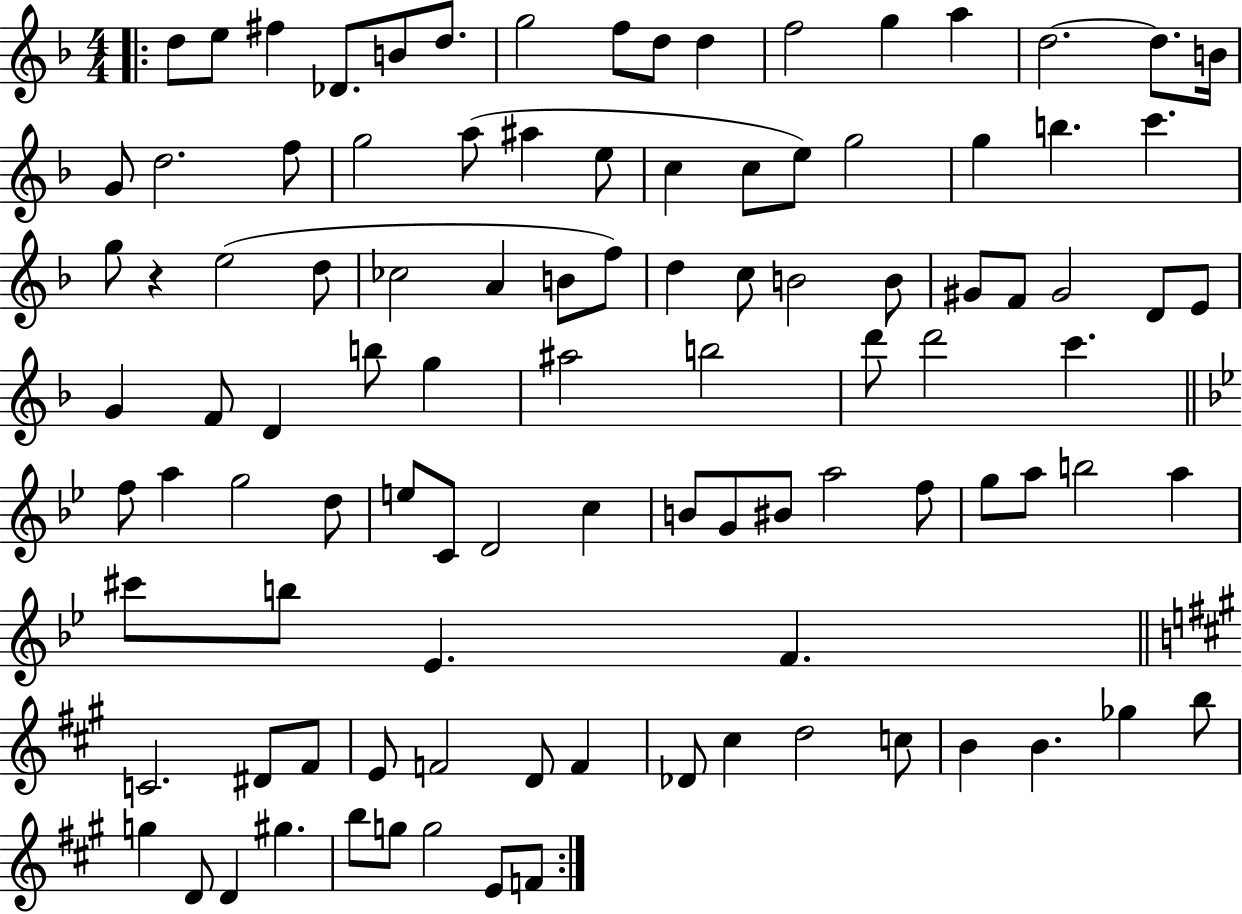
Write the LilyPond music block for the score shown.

{
  \clef treble
  \numericTimeSignature
  \time 4/4
  \key f \major
  \repeat volta 2 { \bar ".|:" d''8 e''8 fis''4 des'8. b'8 d''8. | g''2 f''8 d''8 d''4 | f''2 g''4 a''4 | d''2.~ d''8. b'16 | \break g'8 d''2. f''8 | g''2 a''8( ais''4 e''8 | c''4 c''8 e''8) g''2 | g''4 b''4. c'''4. | \break g''8 r4 e''2( d''8 | ces''2 a'4 b'8 f''8) | d''4 c''8 b'2 b'8 | gis'8 f'8 gis'2 d'8 e'8 | \break g'4 f'8 d'4 b''8 g''4 | ais''2 b''2 | d'''8 d'''2 c'''4. | \bar "||" \break \key bes \major f''8 a''4 g''2 d''8 | e''8 c'8 d'2 c''4 | b'8 g'8 bis'8 a''2 f''8 | g''8 a''8 b''2 a''4 | \break cis'''8 b''8 ees'4. f'4. | \bar "||" \break \key a \major c'2. dis'8 fis'8 | e'8 f'2 d'8 f'4 | des'8 cis''4 d''2 c''8 | b'4 b'4. ges''4 b''8 | \break g''4 d'8 d'4 gis''4. | b''8 g''8 g''2 e'8 f'8 | }
}